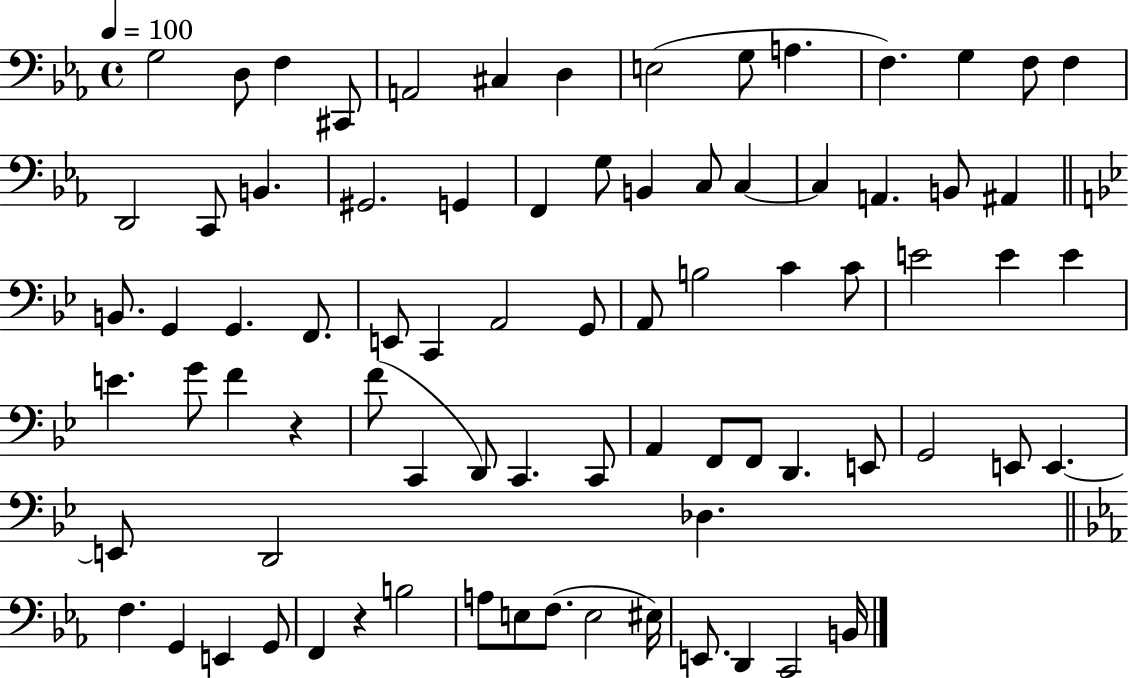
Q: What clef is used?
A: bass